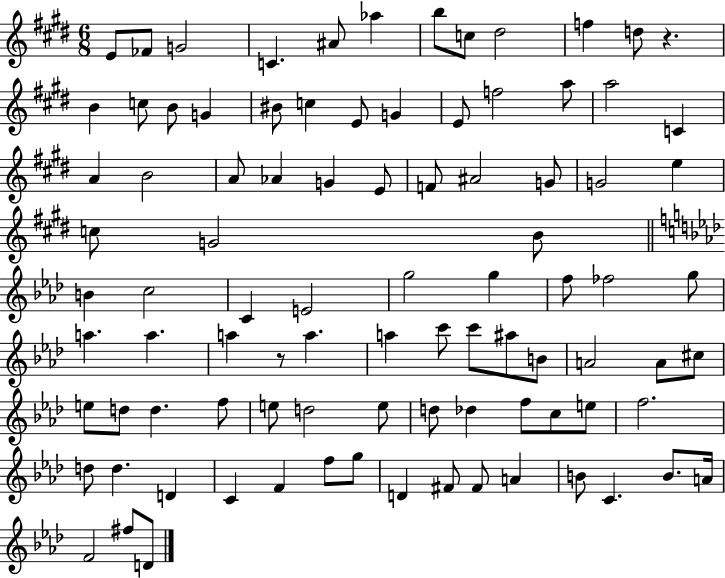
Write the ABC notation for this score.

X:1
T:
M:6/8
L:1/8
K:E
E _F =G4 | =C3 ^A _a2 | b =c d4 | =f2 =d z3 |
B2 =c B =G2 | ^B =c2 E =G2 | E =f4 a | a4 =C2 |
A2 B4 | A _A2 =G2 E | =F ^A4 =G | =G4 e2 |
=c =G4 B ||
K:Ab
=B2 c4 | C2 =E4 | g4 g2 | f _f4 g |
=a3 =a3 | =a2 z =a3 | =a2 c' c' ^a =B | =A4 =A ^c |
=e =d =d3 f | =e =d4 =e | =d _d2 f c =e | f6 |
=d =d3 =D2 | C2 F2 f g | =D2 ^F ^F =A2 | =B C3 =B3/2 =A/2 |
F4 ^f =D |]